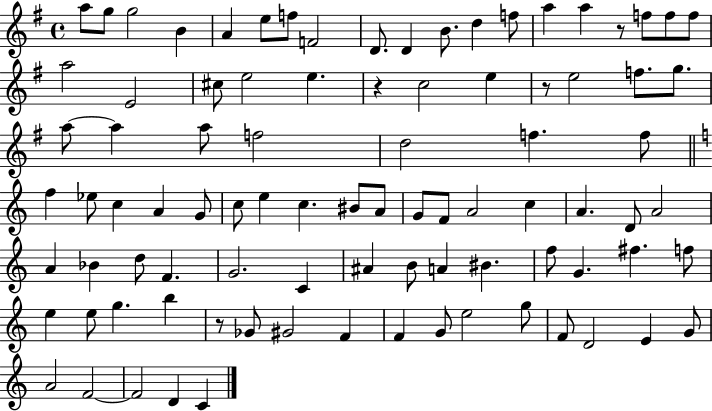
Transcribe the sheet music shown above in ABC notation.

X:1
T:
M:C
L:1/8
K:G
a g g4 B2 | A2 e =f =F4 | D3/2 D2 B3/2 d2 =f | a2 a2 z =f =f =f |
a4 E4 | ^c e4 e3 | z2 c4 e2 | z e4 =f3/2 g3/2 |
a- a2 a =f4 | d4 =f3 =f ||
K:Am
f2 _e c2 A2 G | c e2 c3 ^B A | G F A4 c2 | A3 D A4 |
A2 _B2 d F3 | G6 C2 | ^A2 B =A2 ^B3 | f G3 ^f3 =f |
e2 e g3 b2 | z _G ^G4 F2 | F2 G e4 g | F D4 E2 G |
A4 F4- | F4 D2 C2 |]